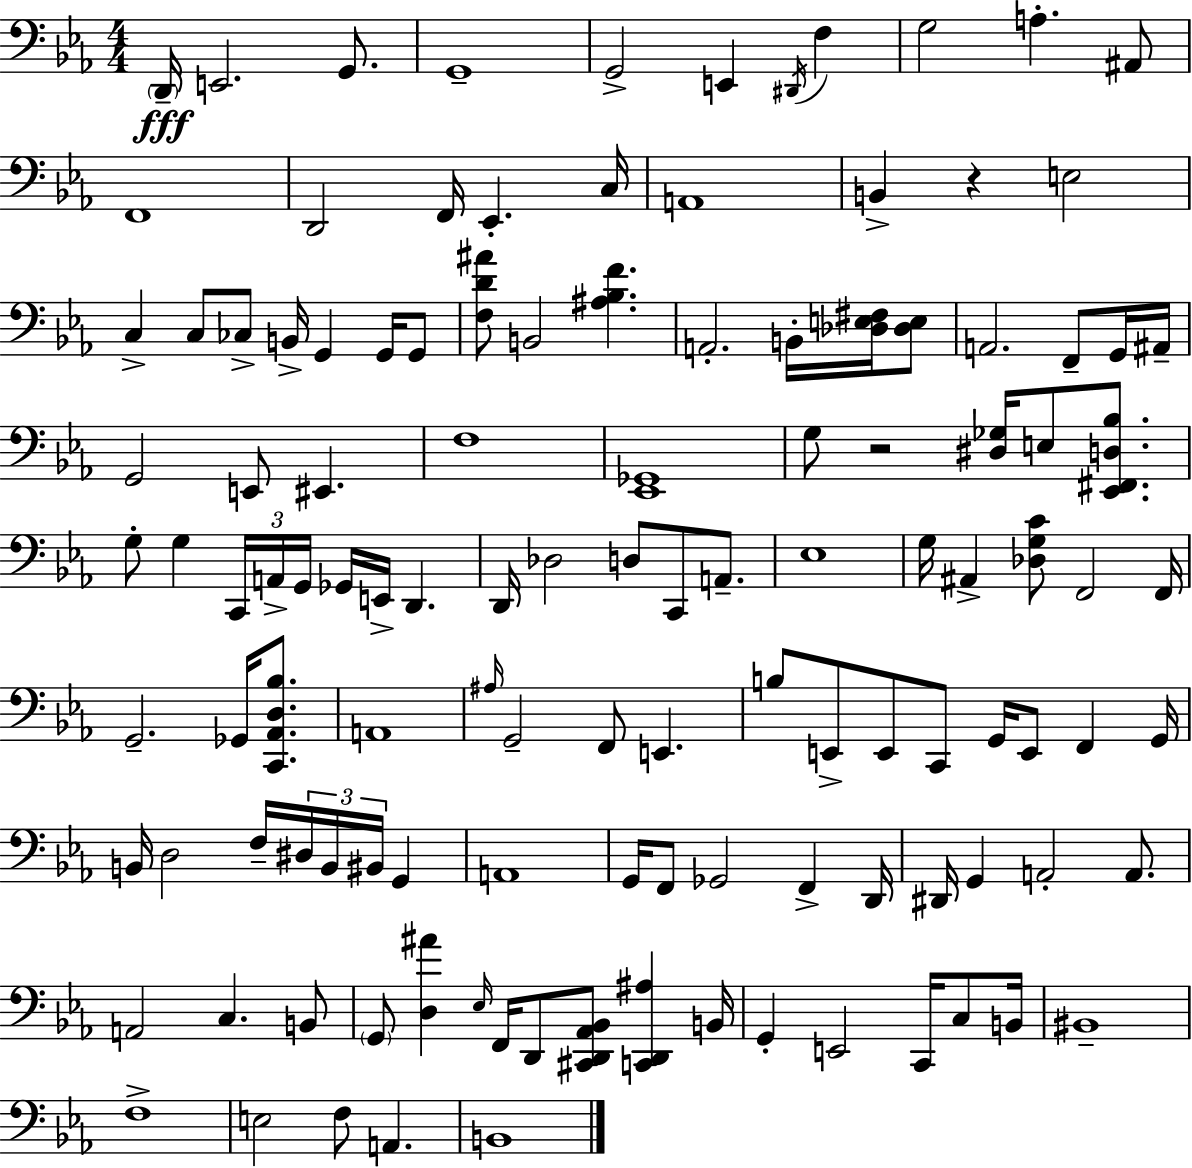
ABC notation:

X:1
T:
M:4/4
L:1/8
K:Eb clef=bass
!fff!!tenuto!D,,/2 =E,,6 G,,3/2 | !tenuto!G,,8 | !accent!G,,4 =E,,2 {/^D,,/2} F,2 | G,4 .=A,3 ^A,, |
F,,8 | D,,4 F,,/2 .E,,3 C,/2 | =A,,8 | !accent!=B,,2 z2 =E,4 |
!accent!C,2 C, !accent!_C, !accent!=B,,/2 G,,2 G,,/2 G,, | [F,D^A] =B,,4 [^A,_B,F]3 | .=A,,6 .=B,,/2 [_D,=E,^F,]/2 [_D,=E,] | =A,,6 !tenuto!F,, G,,/2 !tenuto!^A,,/2 |
G,,4 =E,, ^E,,3 | F,8 | [E,,_G,,]8 | G, z4 [^D,_G,]/2 =E, [_E,,^F,,=D,B,]3/2 |
.G, G,2 (3C,,/2 !accent!=A,,/2 G,,/2 _G,,/2 !accent!=E,,/2 D,,3 | D,,/2 _D,4 =D, C,, !tenuto!=A,,3/2 | E,8 | G,/2 !accent!^A,,2 [_D,G,C] F,,4 F,,/2 |
!tenuto!G,,6 _G,,/2 [C,,A,,D,B,]3/2 | =A,,8 | {^A,/2} !tenuto!G,,4 F,, =E,,3 | =B, !accent!=E,, =E,, C,, G,,/2 =E,, F,,2 G,,/2 |
=B,,/2 D,4 !tenuto!F,/2 (3^D,/2 =B,,/2 ^B,,/2 G,,2 | =A,,8 | G,,/2 F,, _G,,4 !accent!F,,2 D,,/2 | ^D,,/2 G,,2 .=A,,4 =A,,3/2 |
=A,,4 C,3 =B,, | G,, [D,^A]2 {E,/2} F,,/2 D,, [^C,,D,,_A,,B,,] [=C,,D,,^A,]2 =B,,/2 | .G,,2 =E,,4 C,,/2 C, =B,,/2 | !tenuto!^B,,8 |
!accent!F,8 | =E,4 F, =A,,3 | =B,,8 |]